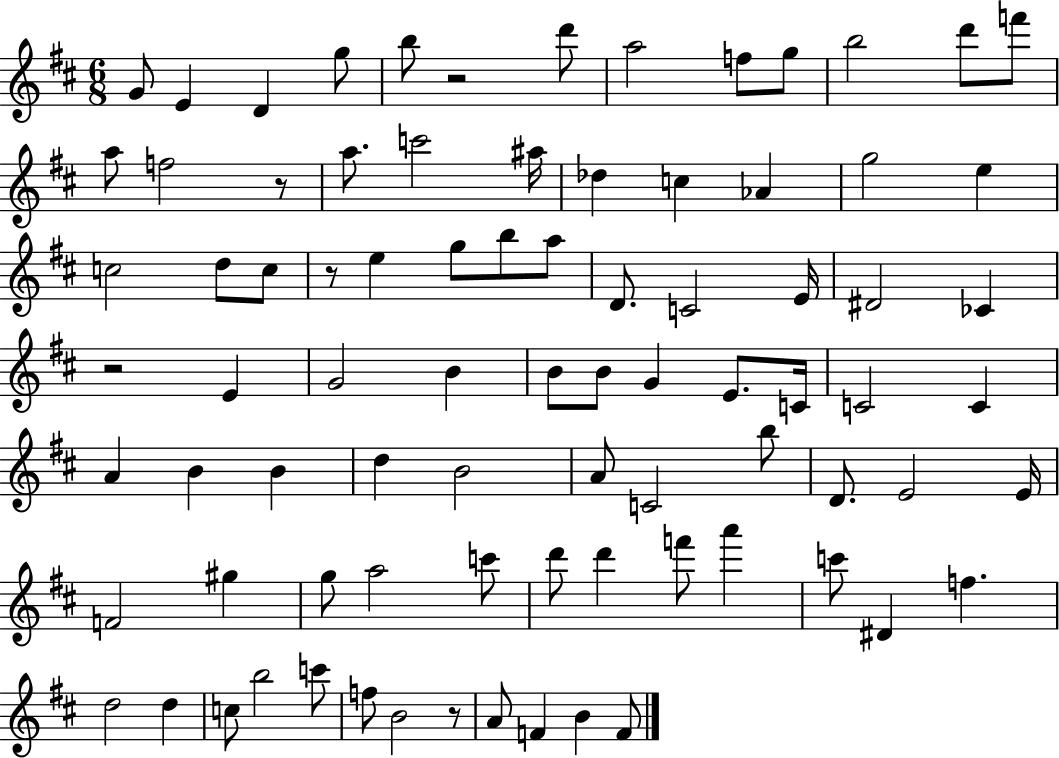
X:1
T:
M:6/8
L:1/8
K:D
G E2 D2 g | b z4 d' | a4 =f g | b4 d' =f' |
a =f4 z | a3/2 =c'4 ^a/2 | _d2 =c2 _A2 | g4 e2 |
=c4 d =c | z e2 g b a | D3/2 =C4 E/2 | ^D4 _C2 |
z4 E2 | G4 B2 | B B G2 E3/2 =C/2 | =C4 =C2 |
A2 B2 B2 | d2 B4 | A =C4 b | D3/2 E4 E/2 |
=F4 ^g2 | g a4 =c' | d' d'2 =f' a'2 | =c' ^D2 =f3 |
d4 d2 | =c b4 =c' | =f B4 z | A =F2 B2 =F |]